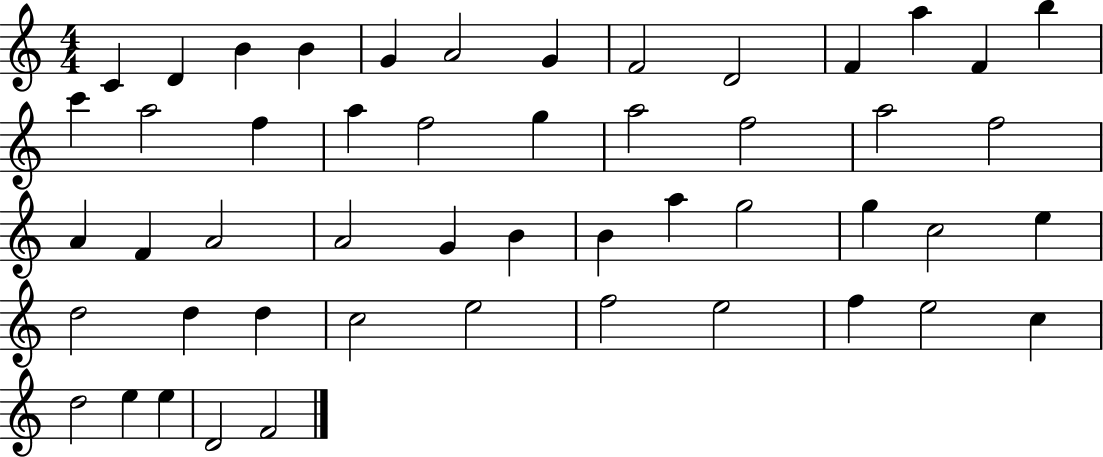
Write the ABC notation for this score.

X:1
T:
M:4/4
L:1/8
K:C
C2 D2 B2 B2 | G2 A4 G2 | F4 D4 | F2 a2 F2 b2 |
c'2 a4 f2 | a2 f4 g2 | a4 f4 | a4 f4 |
A2 F2 A4 | A4 G2 B2 | B2 a2 g4 | g2 c4 e2 |
d4 d2 d2 | c4 e4 | f4 e4 | f2 e4 c2 |
d4 e2 e2 | D4 F4 |]